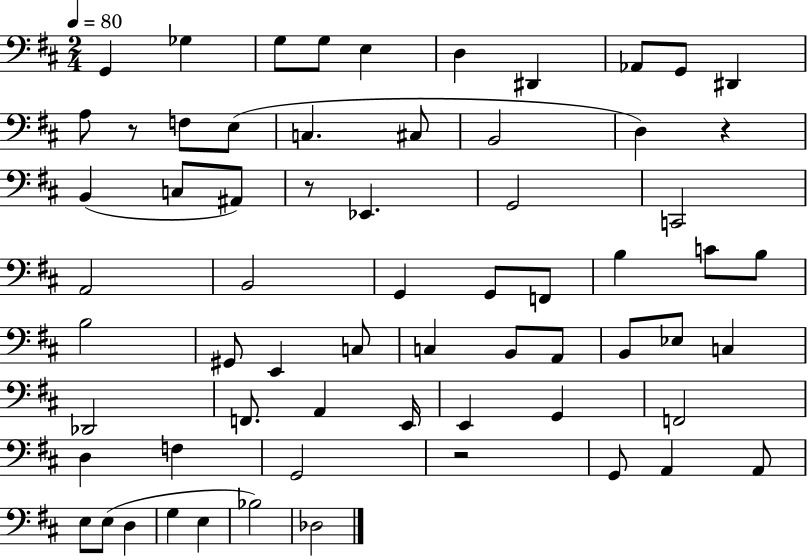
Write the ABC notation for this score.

X:1
T:
M:2/4
L:1/8
Q:1/4=80
K:D clef=bass
G,,2 _G,2 | G, G, E,2 | D,2 ^D,,2 | _A,, G,, ^D,,2 |
A, z =F, (E, | =C,3 ^C, | B,,4 | D,2) z2 |
(B,,2 =C, ^A,,) | z _E,,3 | G,,4 | =C,,4 |
A,,4 | B,,4 | G,,2 G,, =F,, | B,2 =C B, |
B,4 | ^G,, E,,2 =C, | =C,2 B,, A,, | B,, _E, =C,2 |
_D,,4 | =F,,3/2 A,,2 E,,/2 | E,,2 G,,2 | =F,,4 |
D,2 =F,2 | G,,4 | z4 | G,, A,,2 A,, |
E, (E, D,2 | G,2 E,2 | _B,4) | _D,4 |]